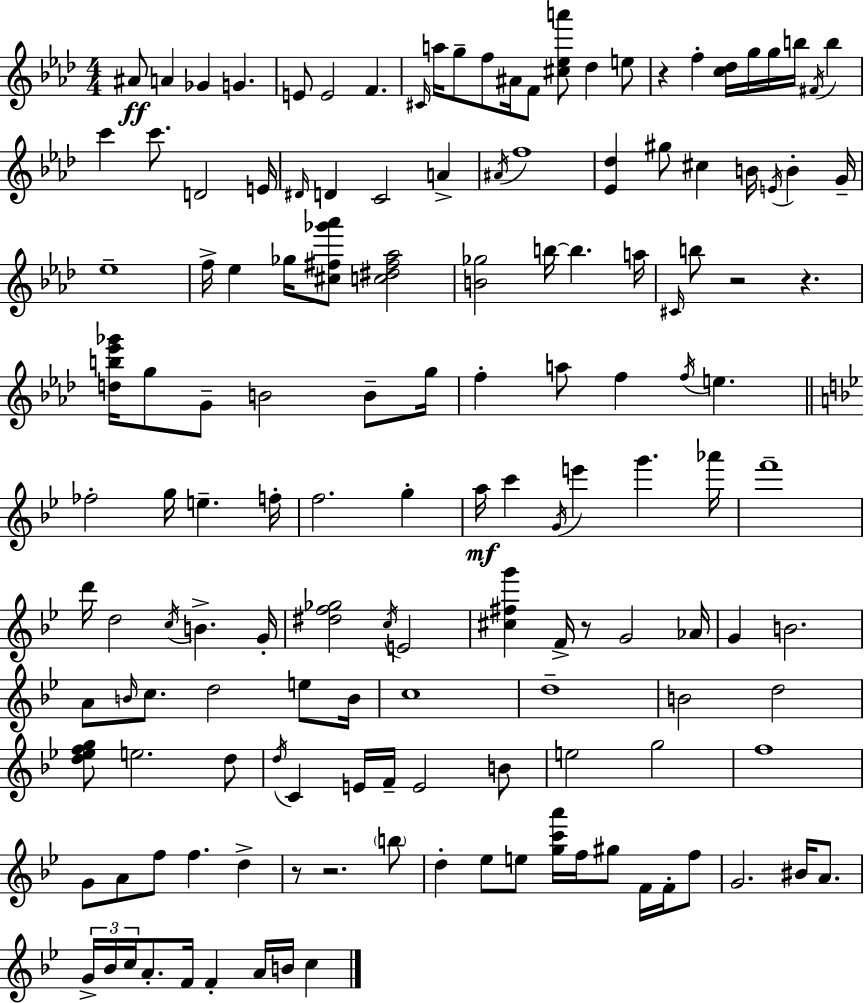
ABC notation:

X:1
T:
M:4/4
L:1/8
K:Fm
!ff!^A =A2 _G2 =G3 | =E =E4 F3 | {^C/2} =a/2 !tenuto!g f ^A/2 F [^ce=a'] d2 =e | z2 .f2 [cd]/2 g/2 g/2 =b/2 {/^F/2} =b2 |
c'2 c'3/2 =D4 =E/2 | {^D/2} =D2 C4 !accent!=A2 | {/^A/2} f8 | [Ed]2 ^g ^c2 =B/2 {/=E/2} .=B2 !tenuto!=G/2 |
!tenuto!e8 | !accent!f/2 e2 _g/2 [^c^f_g'a'] [=c^d^fa]4 | [=B_g]4 =b/2- =b3 =a/2 | {^C/2} =b z4 z3 |
[=d=be'_g']/2 =g !tenuto!=G =B4 !tenuto!=B =g/2 | .f2 =a f2 {/f/2} =e3 ||
K:Gm
._f4 g/2 !tenuto!=e3 .=f/2 | f6 .g2 | !mf!a/2 c'2 {/G/2} =e'2 g'3 _a'/2 | !tenuto!f'8 |
d'/2 d4 {/c/2} !accent!=B3 .G/2 | [^df_g]4 {/c/2} =E4 | [^c^fg']2 !accent!=F/2 z G4 _A/2 | G2 =B6 |
A {=B/2} c3/2 d4 =e =B/2 | c8 | !tenuto!d8 | =B4 d4 |
[defg] =e6 d | {/d/2} C2 =E/2 !tenuto!F/2 =E4 =B | =e4 g4 | f8 |
G A f f3 !accent!d2 | z z6 =b | .d2 e =e [gc'a']/2 f/2 ^g F/2 .F/2 f | G6 ^B/2 A3/2 |
(3!accent!G/2 B/2 c/2 .A3/2 F/2 .F2 A/2 =B/2 c2 |]